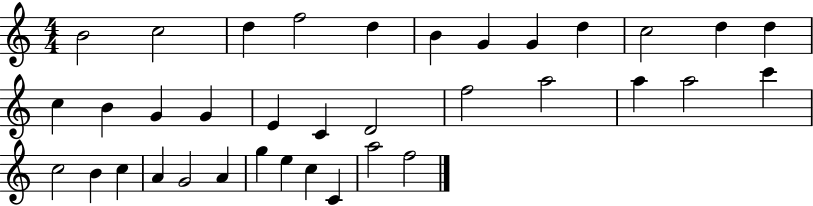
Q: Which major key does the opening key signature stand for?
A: C major